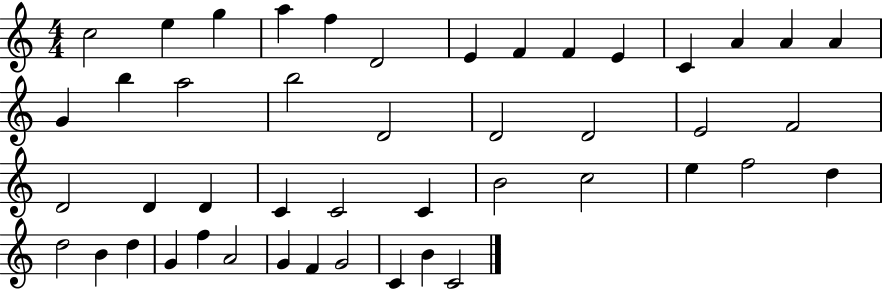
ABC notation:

X:1
T:
M:4/4
L:1/8
K:C
c4 e2 g2 | a2 f2 D4 | E2 F2 F2 E2 | C2 A2 A2 A2 |
G2 b2 a4 | b4 D4 | D4 D4 | E4 F4 |
D4 D2 D2 | C2 C4 C2 | B4 c4 | e2 f4 d2 |
d4 B2 d2 | G2 f2 A4 | G2 F2 G4 | C2 B2 C4 |]